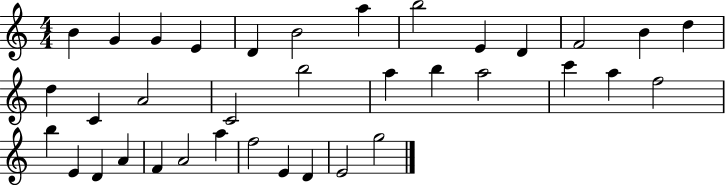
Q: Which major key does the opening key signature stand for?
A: C major